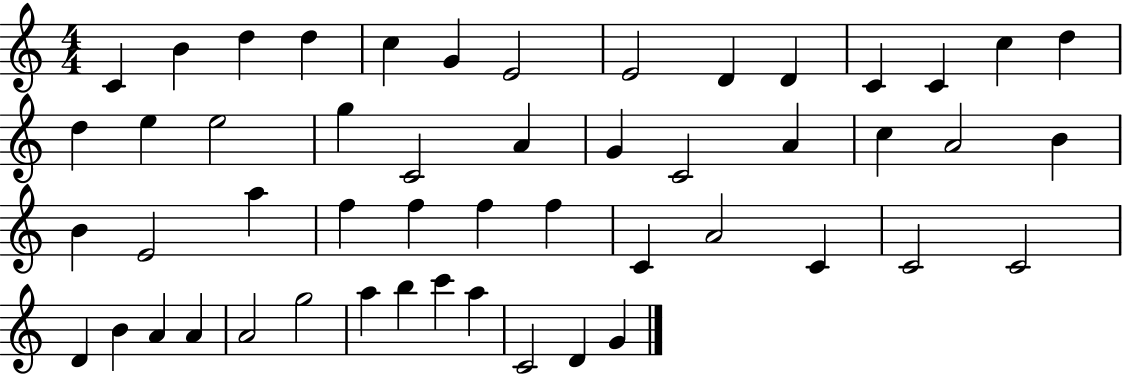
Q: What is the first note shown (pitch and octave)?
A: C4